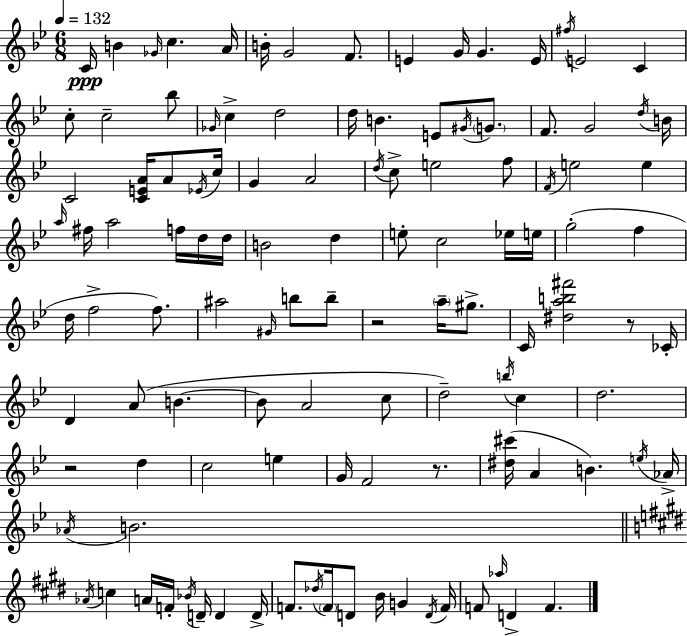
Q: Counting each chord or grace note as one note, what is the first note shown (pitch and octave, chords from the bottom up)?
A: C4